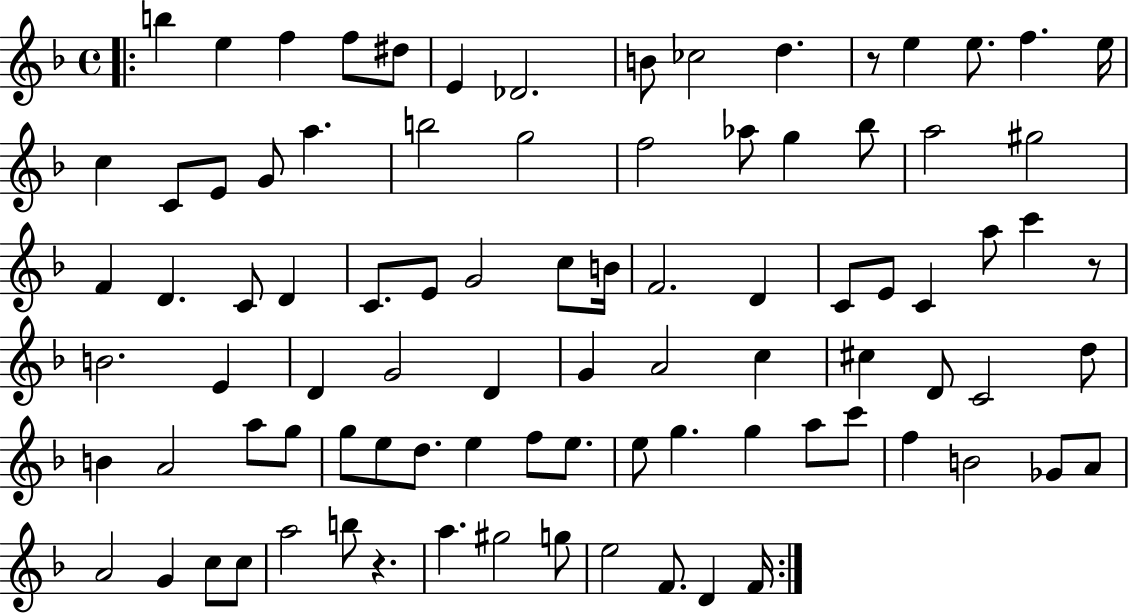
B5/q E5/q F5/q F5/e D#5/e E4/q Db4/h. B4/e Cb5/h D5/q. R/e E5/q E5/e. F5/q. E5/s C5/q C4/e E4/e G4/e A5/q. B5/h G5/h F5/h Ab5/e G5/q Bb5/e A5/h G#5/h F4/q D4/q. C4/e D4/q C4/e. E4/e G4/h C5/e B4/s F4/h. D4/q C4/e E4/e C4/q A5/e C6/q R/e B4/h. E4/q D4/q G4/h D4/q G4/q A4/h C5/q C#5/q D4/e C4/h D5/e B4/q A4/h A5/e G5/e G5/e E5/e D5/e. E5/q F5/e E5/e. E5/e G5/q. G5/q A5/e C6/e F5/q B4/h Gb4/e A4/e A4/h G4/q C5/e C5/e A5/h B5/e R/q. A5/q. G#5/h G5/e E5/h F4/e. D4/q F4/s